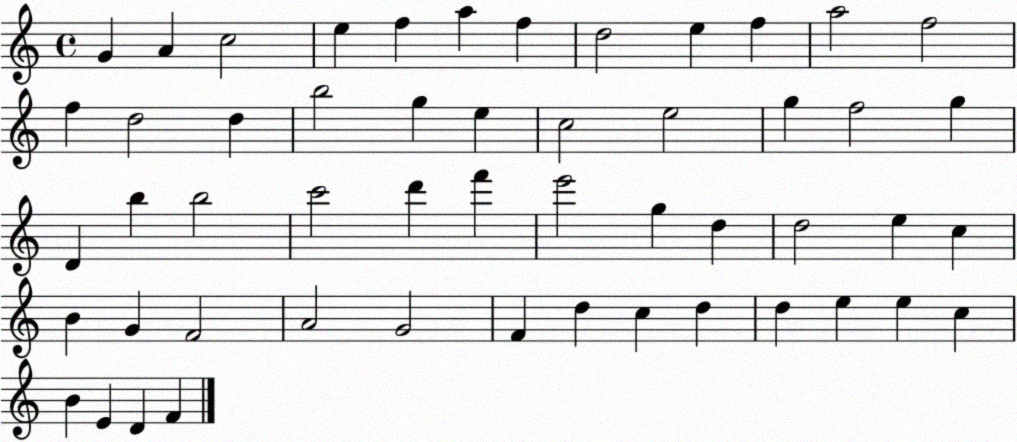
X:1
T:
M:C
L:1/8
K:C
G2 A2 c4 | e2 f2 a2 f2 | d4 e2 f2 | a4 f4 |
f2 d4 d2 | b4 g2 e2 | c4 e4 | g2 f4 g2 |
D2 b2 b4 | c'4 d'2 f'2 | e'4 g2 d2 | d4 e2 c2 |
B2 G2 F4 | A4 G4 | F2 d2 c2 d2 | d2 e2 e2 c2 |
B2 E2 D2 F2 |]